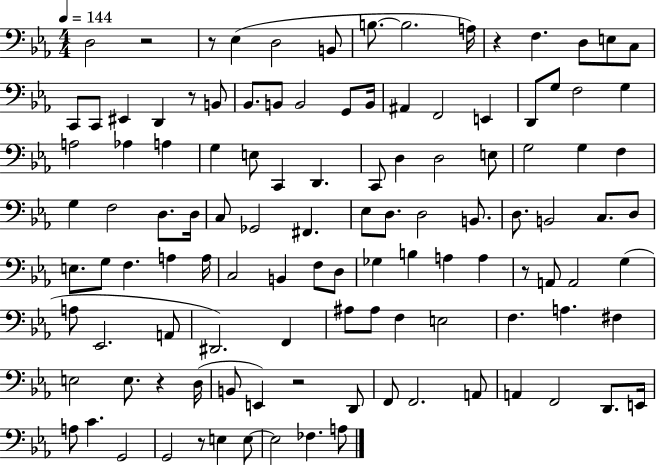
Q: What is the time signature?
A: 4/4